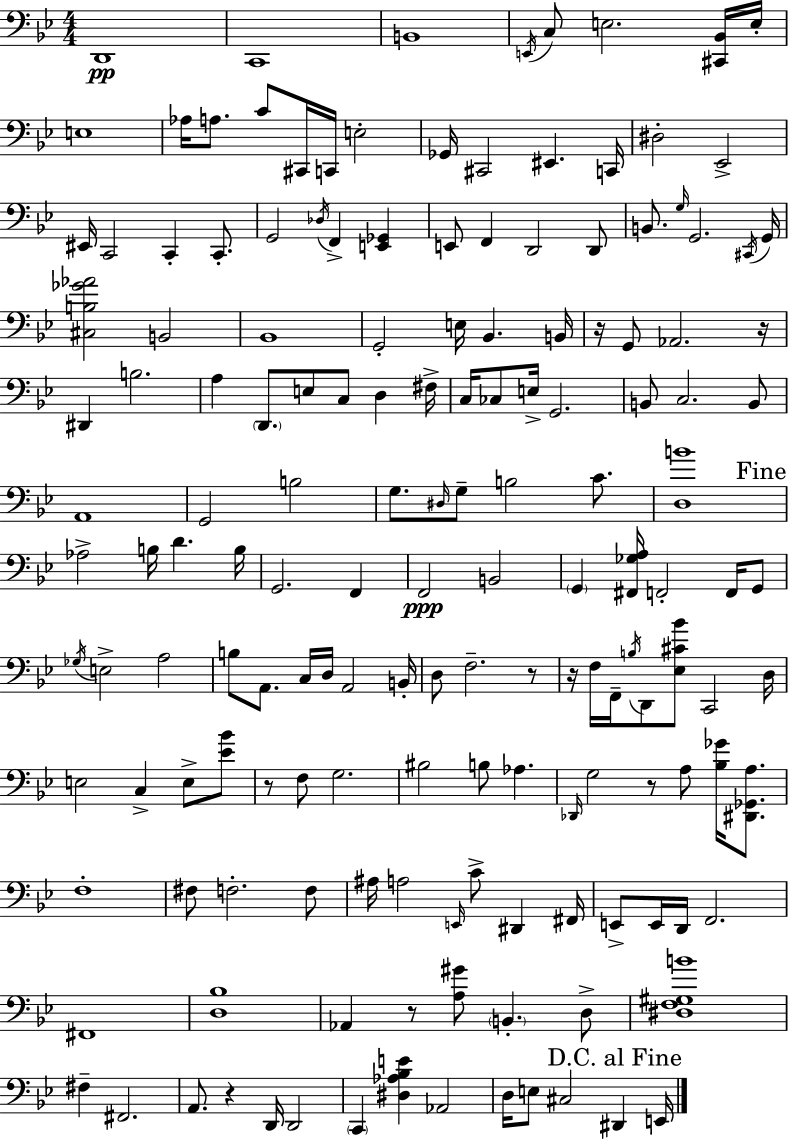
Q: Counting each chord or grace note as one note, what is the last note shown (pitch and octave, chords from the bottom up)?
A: E2